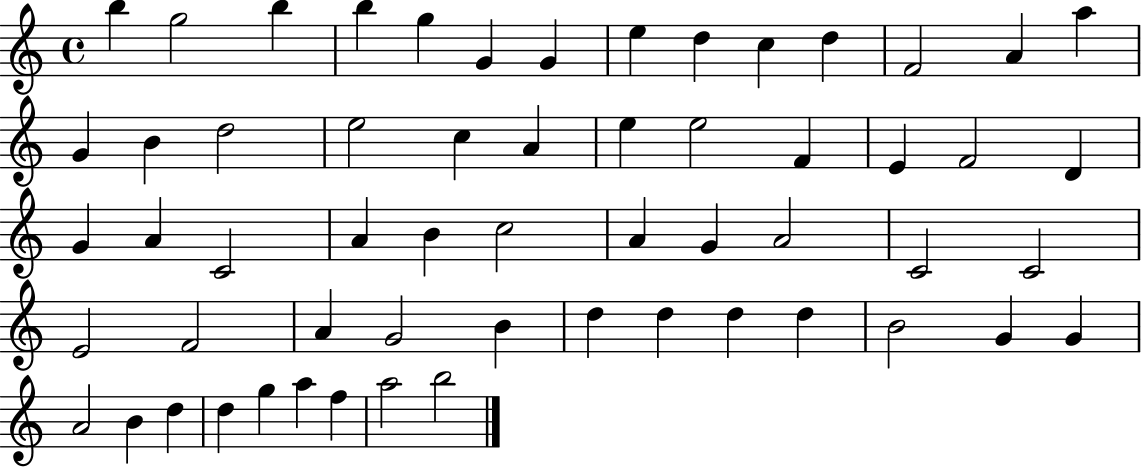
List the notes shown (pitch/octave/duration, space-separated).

B5/q G5/h B5/q B5/q G5/q G4/q G4/q E5/q D5/q C5/q D5/q F4/h A4/q A5/q G4/q B4/q D5/h E5/h C5/q A4/q E5/q E5/h F4/q E4/q F4/h D4/q G4/q A4/q C4/h A4/q B4/q C5/h A4/q G4/q A4/h C4/h C4/h E4/h F4/h A4/q G4/h B4/q D5/q D5/q D5/q D5/q B4/h G4/q G4/q A4/h B4/q D5/q D5/q G5/q A5/q F5/q A5/h B5/h